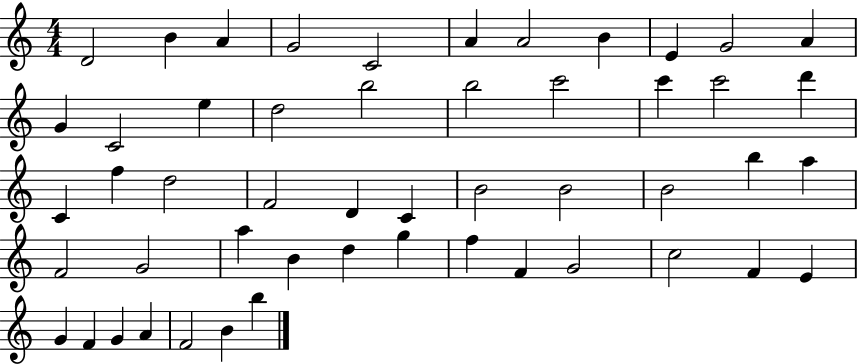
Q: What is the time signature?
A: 4/4